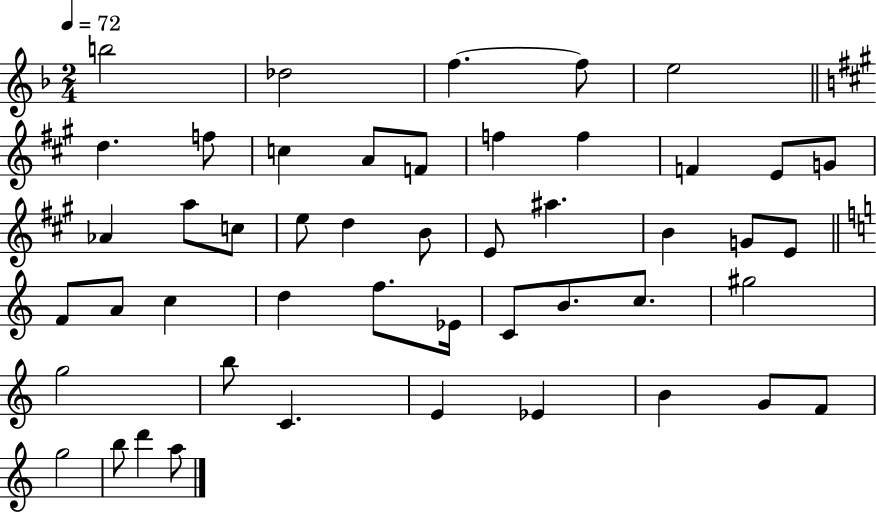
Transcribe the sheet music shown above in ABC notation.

X:1
T:
M:2/4
L:1/8
Q:1/4=72
K:F
=b4 | _d4 | f3- f | e4 ||
K:A
d3 =f | =c2 A =F | =f2 =f2 | =F2 E =G |
_A2 =a =c | e d2 B | E ^a3 | B2 =G E ||
K:C
F A c2 | d2 f3/2 _E/2 | C B3/2 c3/2 | ^g4 |
g4 | b C3 | E2 _E2 | B2 G F |
g4 | b d'2 a |]